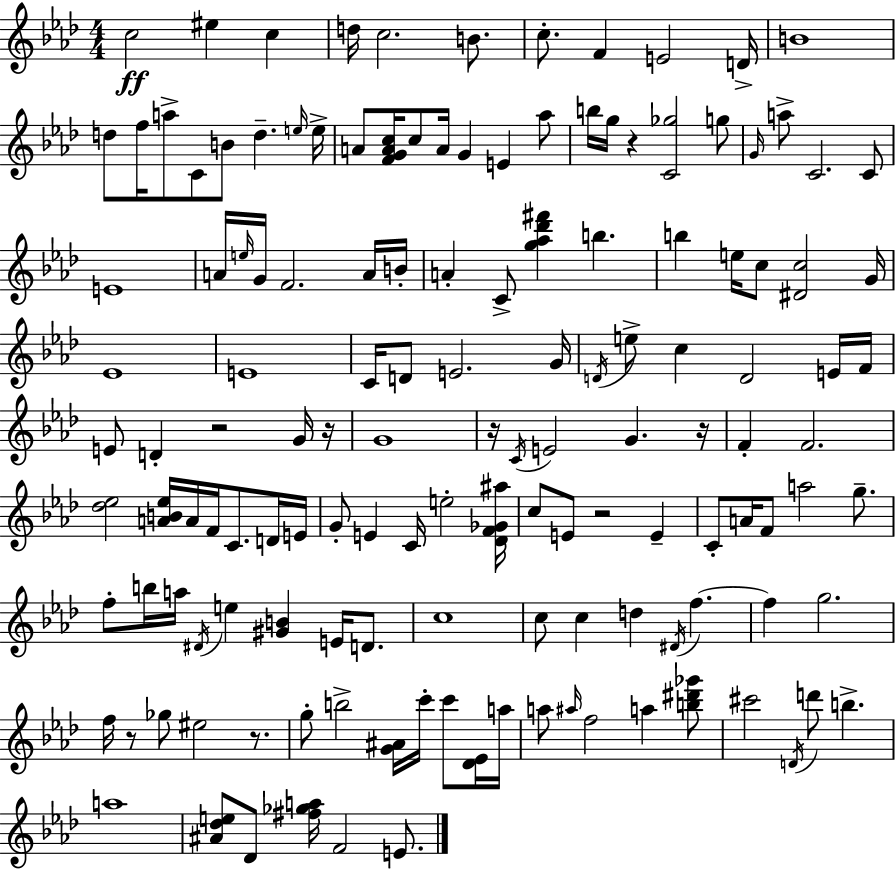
C5/h E#5/q C5/q D5/s C5/h. B4/e. C5/e. F4/q E4/h D4/s B4/w D5/e F5/s A5/e C4/e B4/e D5/q. {E5/s} E5/s A4/e [F4,G4,A4,C5]/s C5/e A4/s G4/q E4/q Ab5/e B5/s G5/s R/q [C4,Gb5]/h G5/e {G4/s} A5/e C4/h. C4/e E4/w A4/s {E5/s} G4/s F4/h. A4/s B4/s A4/q C4/e [G5,Ab5,Db6,F#6]/q B5/q. B5/q E5/s C5/e [D#4,C5]/h G4/s Eb4/w E4/w C4/s D4/e E4/h. G4/s {D4/s} E5/e C5/q D4/h E4/s F4/s E4/e D4/q R/h G4/s R/s G4/w R/s {C4/s} E4/h G4/q. R/s F4/q F4/h. [Db5,Eb5]/h [A4,B4,Eb5]/s A4/s F4/s C4/e. D4/s E4/s G4/e E4/q C4/s E5/h [Db4,F4,Gb4,A#5]/s C5/e E4/e R/h E4/q C4/e A4/s F4/e A5/h G5/e. F5/e B5/s A5/s {D#4/s} E5/q [G#4,B4]/q E4/s D4/e. C5/w C5/e C5/q D5/q {D#4/s} F5/q. F5/q G5/h. F5/s R/e Gb5/e E#5/h R/e. G5/e B5/h [G4,A#4]/s C6/s C6/e [Db4,Eb4]/s A5/s A5/e {A#5/s} F5/h A5/q [B5,D#6,Gb6]/e C#6/h {D4/s} D6/e B5/q. A5/w [A#4,Db5,E5]/e Db4/e [F#5,Gb5,A5]/s F4/h E4/e.